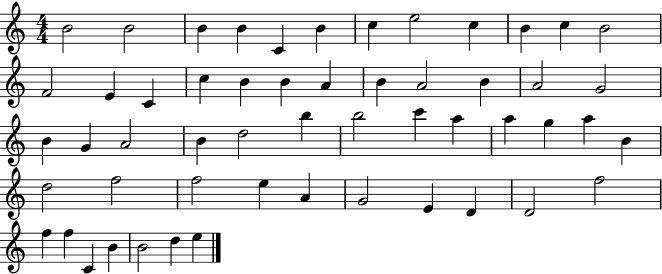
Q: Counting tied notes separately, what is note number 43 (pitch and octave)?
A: G4